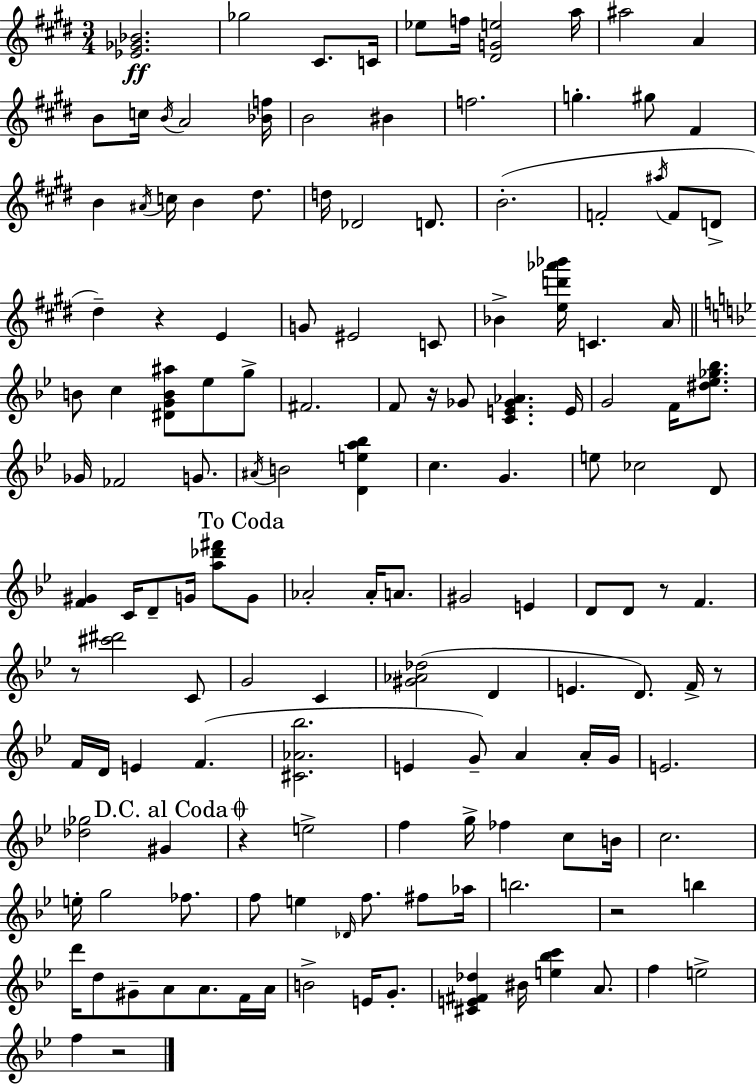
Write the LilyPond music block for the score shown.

{
  \clef treble
  \numericTimeSignature
  \time 3/4
  \key e \major
  <ees' ges' bes'>2.\ff | ges''2 cis'8. c'16 | ees''8 f''16 <dis' g' e''>2 a''16 | ais''2 a'4 | \break b'8 c''16 \acciaccatura { b'16 } a'2 <bes' f''>16 | b'2 bis'4 | f''2. | g''4.-. gis''8 fis'4 | \break b'4 \acciaccatura { ais'16 } c''16 b'4 dis''8. | d''16 des'2 d'8. | b'2.-.( | f'2-. \acciaccatura { ais''16 } f'8 d'8-> | \break dis''4--) r4 e'4 | g'8 eis'2 c'8 | bes'4-> <e'' d''' aes''' bes'''>16 c'4. a'16 | \bar "||" \break \key bes \major b'8 c''4 <dis' g' b' ais''>8 ees''8 g''8-> | fis'2. | f'8 r16 ges'8 <c' e' ges' aes'>4. e'16 | g'2 f'16 <dis'' ees'' ges'' bes''>8. | \break ges'16 fes'2 g'8. | \acciaccatura { ais'16 } b'2 <d' e'' a'' bes''>4 | c''4. g'4. | e''8 ces''2 d'8 | \break <f' gis'>4 c'16 d'8-- g'16 <a'' des''' fis'''>8 g'8 | \once \override Score.RehearsalMark.break-visibility = #begin-of-line-invisible \once \override Score.RehearsalMark.self-alignment-X = #RIGHT \mark "To Coda" aes'2-. aes'16-. a'8. | gis'2 e'4 | d'8 d'8 r8 f'4. | \break r8 <cis''' dis'''>2 c'8 | g'2 c'4 | <gis' aes' des''>2( d'4 | e'4. d'8.) f'16-> r8 | \break f'16 d'16 e'4 f'4.( | <cis' aes' bes''>2. | e'4 g'8--) a'4 a'16-. g'16 | e'2. | \break <des'' ges''>2 gis'4 | \once \override Score.RehearsalMark.break-visibility = #begin-of-line-invisible \once \override Score.RehearsalMark.self-alignment-X = #RIGHT \mark "D.C. al Coda" <>^\markup { \musicglyph "scripts.coda" } r4 e''2-> | f''4 g''16-> fes''4 c''8 b'16 | c''2. | \break e''16-. g''2 fes''8. | f''8 e''4 \grace { des'16 } f''8. fis''8 aes''16 | b''2. | r2 b''4 | \break d'''16 d''8 gis'8-- a'8 a'8. f'16 a'16 | b'2-> e'16 g'8.-. | <cis' e' fis' des''>4 bis'16 <e'' bes'' c'''>4 a'8. | f''4 e''2-> | \break f''4 r2 | \bar "|."
}